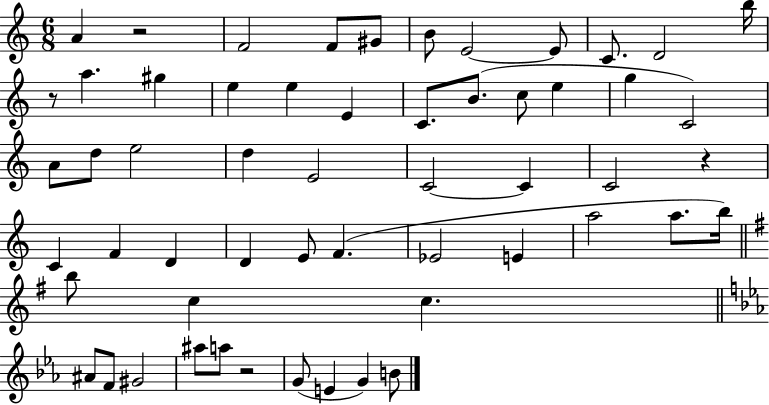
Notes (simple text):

A4/q R/h F4/h F4/e G#4/e B4/e E4/h E4/e C4/e. D4/h B5/s R/e A5/q. G#5/q E5/q E5/q E4/q C4/e. B4/e. C5/e E5/q G5/q C4/h A4/e D5/e E5/h D5/q E4/h C4/h C4/q C4/h R/q C4/q F4/q D4/q D4/q E4/e F4/q. Eb4/h E4/q A5/h A5/e. B5/s B5/e C5/q C5/q. A#4/e F4/e G#4/h A#5/e A5/e R/h G4/e E4/q G4/q B4/e